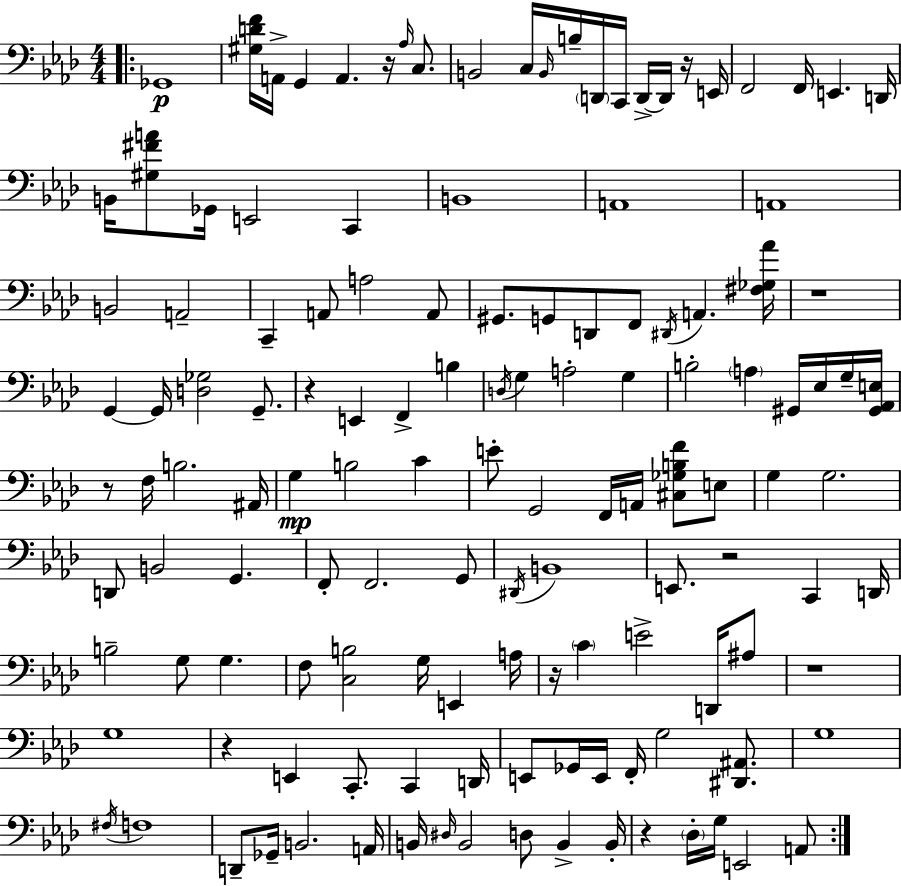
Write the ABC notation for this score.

X:1
T:
M:4/4
L:1/8
K:Fm clef=bass
|: !p!_G,,8 | [^G,=DF]/2 !accent!=A,,/2 =G,,2 =A,,3 z/2 {_A,/2} C,3/2 | =B,,4 C,/2 {=B,,/2} !tenuto!=B,/2 =D,,/2 C,,/2 !accent!=D,,/2- =D,,/2 z/2 =E,,/2 | F,,4 F,,/2 =E,,3 =D,,/2 |
=B,,/2 [^G,^F=A] _G,,/2 =E,,4 C,,2 | =B,,8 | =A,,8 | =A,,8 |
=B,,4 !tenuto!=A,,4 | !tenuto!C,,2 =A,, =A,4 =A,, | ^G,,3/2 =G,, =D,, F,, {/^D,,/2} =A,,3 [^F,_G,_A]/2 | z8 |
G,,2- G,,/2 [=D,_G,]4 !tenuto!=G,,3/2 | z2 =E,,2 !accent!F,,2 =B,2 | {/=D,/2} G,2 .=A,4 G,2 | .=B,4 =A,2 ^G,,/2 E,/2 !tenuto!=G,/2 [^G,,_A,,=E,]/2 |
z F,/2 =B,6 ^A,,/2 | !mp!G,2 =B,4 C2 | .=E G,,4 F,,/2 =A,,/2 [^C,_G,=B,F] =E, | G,2 G,6 |
=D,, =B,,4 G,,3 | .F,, F,,6 G,, | {/^D,,/2} =B,,8 | =E,,3/2 z4 C,,2 =D,,/2 |
!tenuto!=B,4 G, G,3 | F, [C,=B,]4 G,/2 =E,,2 =A,/2 | z/2 C2 !accent!=E4 =D,,/2 ^A, | z8 |
G,8 | z2 =E,,2 .C,,3/2 C,,2 =D,,/2 | =E,, _G,,/2 =E,,/2 .F,,/2 =G,4 [^D,,^A,,]3/2 | G,8 |
{/^F,/2} =F,8 | !tenuto!=D,, !tenuto!_G,,/2 =B,,6 =A,,/2 | =B,,/2 {^D,/2} =B,,4 =D, !accent!=B,,2 .=B,,/2 | z2 .D,/2 G,/2 =E,,4 =A,, :|